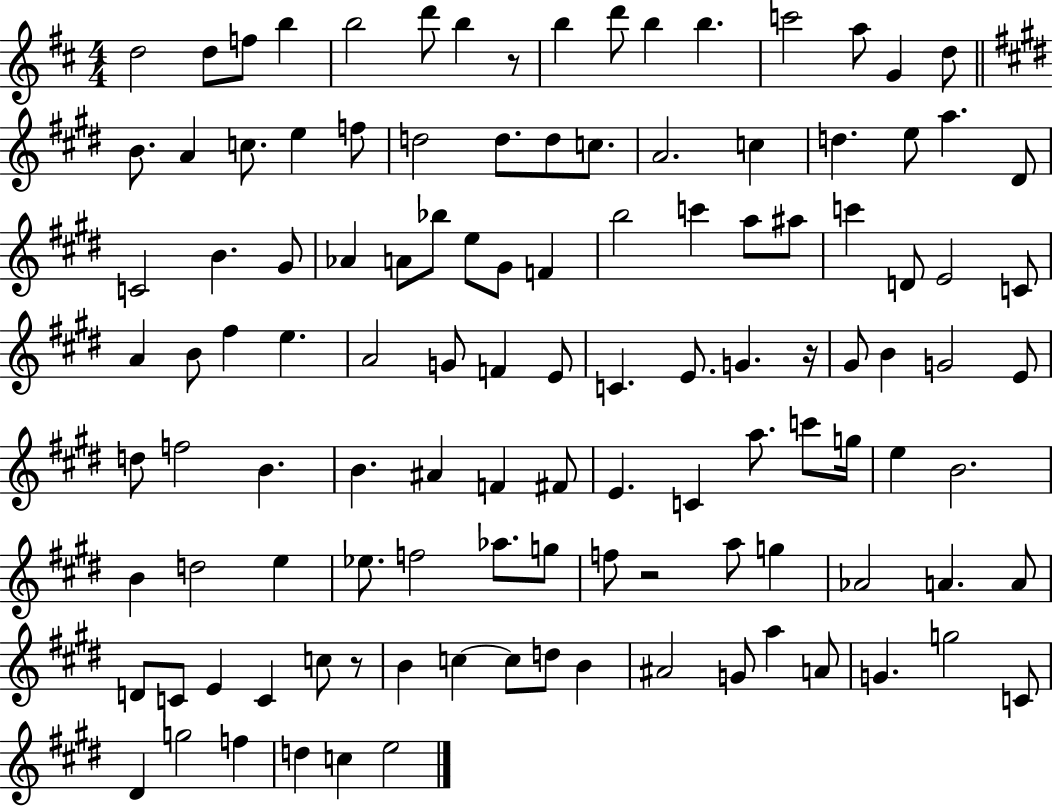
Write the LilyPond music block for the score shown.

{
  \clef treble
  \numericTimeSignature
  \time 4/4
  \key d \major
  d''2 d''8 f''8 b''4 | b''2 d'''8 b''4 r8 | b''4 d'''8 b''4 b''4. | c'''2 a''8 g'4 d''8 | \break \bar "||" \break \key e \major b'8. a'4 c''8. e''4 f''8 | d''2 d''8. d''8 c''8. | a'2. c''4 | d''4. e''8 a''4. dis'8 | \break c'2 b'4. gis'8 | aes'4 a'8 bes''8 e''8 gis'8 f'4 | b''2 c'''4 a''8 ais''8 | c'''4 d'8 e'2 c'8 | \break a'4 b'8 fis''4 e''4. | a'2 g'8 f'4 e'8 | c'4. e'8. g'4. r16 | gis'8 b'4 g'2 e'8 | \break d''8 f''2 b'4. | b'4. ais'4 f'4 fis'8 | e'4. c'4 a''8. c'''8 g''16 | e''4 b'2. | \break b'4 d''2 e''4 | ees''8. f''2 aes''8. g''8 | f''8 r2 a''8 g''4 | aes'2 a'4. a'8 | \break d'8 c'8 e'4 c'4 c''8 r8 | b'4 c''4~ c''8 d''8 b'4 | ais'2 g'8 a''4 a'8 | g'4. g''2 c'8 | \break dis'4 g''2 f''4 | d''4 c''4 e''2 | \bar "|."
}